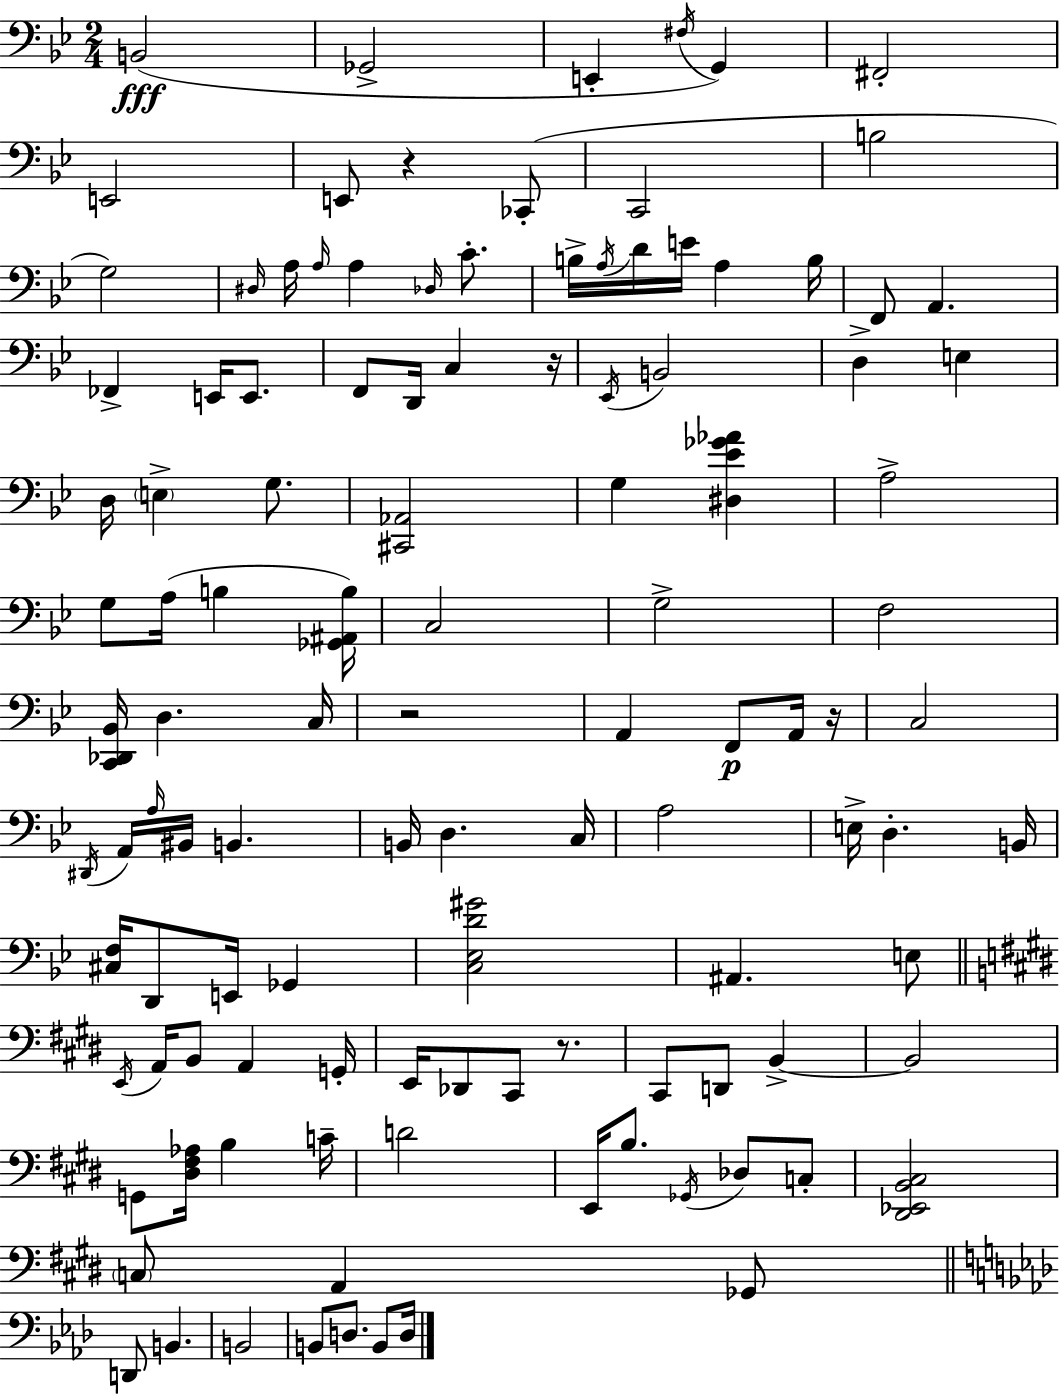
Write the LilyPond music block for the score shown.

{
  \clef bass
  \numericTimeSignature
  \time 2/4
  \key g \minor
  b,2(\fff | ges,2-> | e,4-. \acciaccatura { fis16 } g,4) | fis,2-. | \break e,2 | e,8 r4 ces,8-.( | c,2 | b2 | \break g2) | \grace { dis16 } a16 \grace { a16 } a4 \grace { des16 } c'8.-. | b16-> \acciaccatura { a16 } d'16 e'16 a4 b16 | f,8 a,4. | \break fes,4-> e,16 e,8. | f,8 d,16 c4 r16 | \acciaccatura { ees,16 } b,2 | d4-> e4 | \break d16 \parenthesize e4-> g8. | <cis, aes,>2 | g4 <dis ees' ges' aes'>4 | a2-> | \break g8 a16( b4 <ges, ais, b>16) | c2 | g2-> | f2 | \break <c, des, bes,>16 d4. c16 | r2 | a,4 f,8\p a,16 r16 | c2 | \break \acciaccatura { dis,16 } a,16 \grace { a16 } bis,16 b,4. | b,16 d4. c16 | a2 | e16-> d4.-. b,16 | \break <cis f>16 d,8 e,16 ges,4 | <c ees d' gis'>2 | ais,4. e8 | \bar "||" \break \key e \major \acciaccatura { e,16 } a,16 b,8 a,4 g,16-. | e,16 des,8 cis,8 r8. | cis,8 d,8 b,4->~ | b,2 | \break g,8 <dis fis aes>16 b4 c'16-- | d'2 | e,16 b8. \acciaccatura { ges,16 } des8 c8-. | <dis, ees, b, cis>2 | \break \parenthesize c8 a,4 ges,8 | \bar "||" \break \key f \minor d,8 b,4. | b,2 | b,8 d8. b,8 d16 | \bar "|."
}